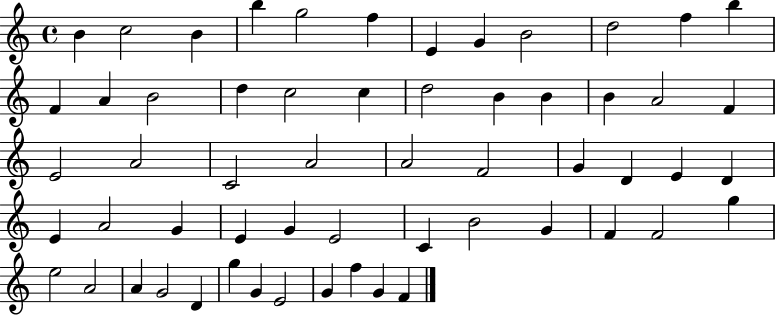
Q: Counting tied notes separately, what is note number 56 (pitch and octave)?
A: F5